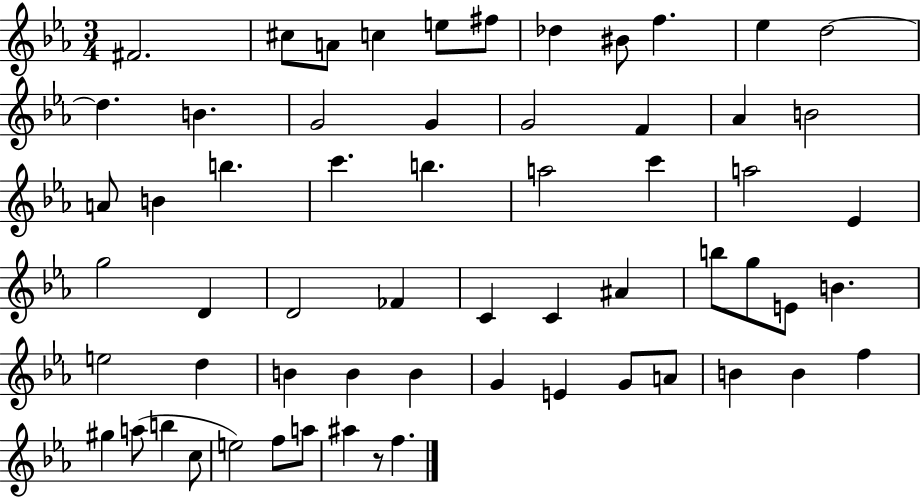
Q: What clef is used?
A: treble